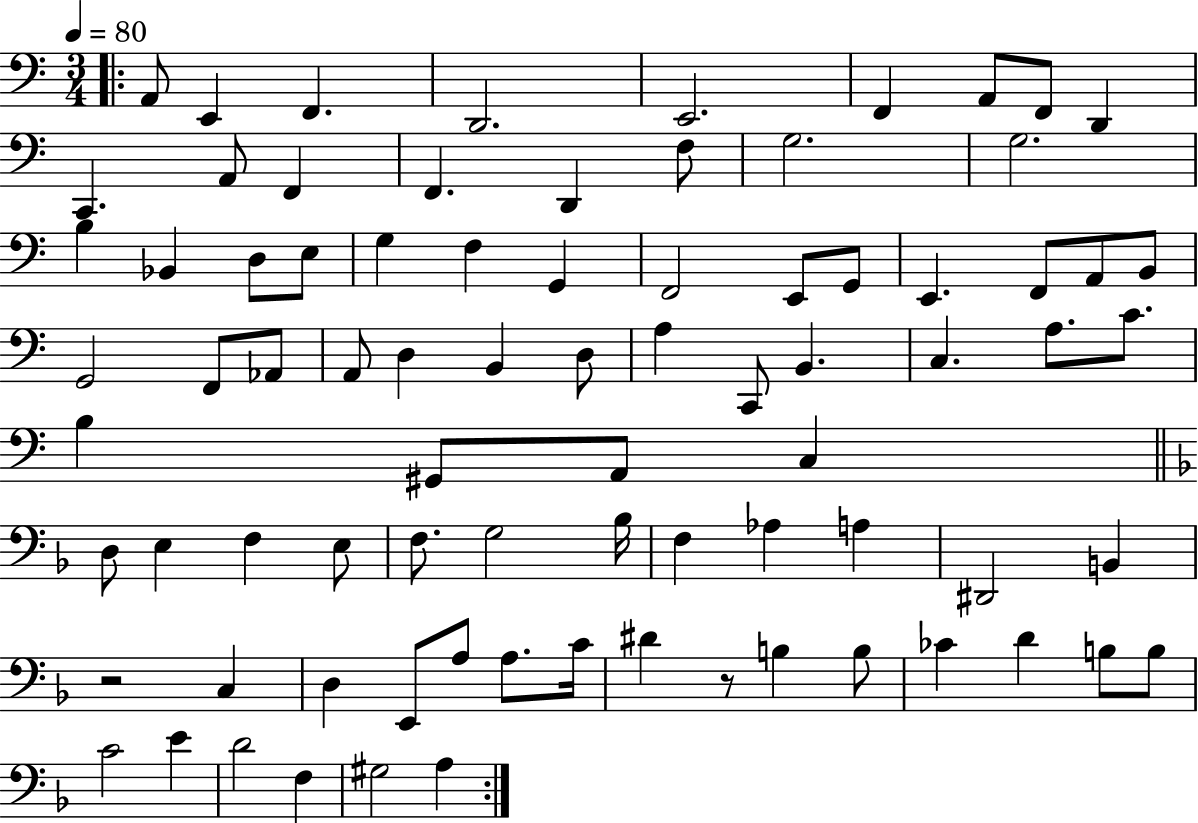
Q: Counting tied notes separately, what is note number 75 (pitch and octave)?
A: E4